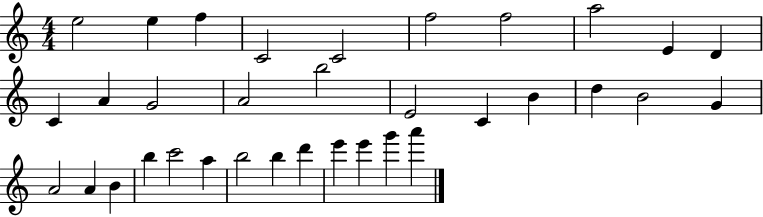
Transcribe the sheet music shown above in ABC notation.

X:1
T:
M:4/4
L:1/8
K:C
e4 e2 f2 | C4 C4 | f4 f4 | a4 E2 D2 |
C2 A2 G4 | A4 b4 | E4 C2 B2 | d2 B4 G2 |
A4 A2 B2 | b2 c'4 a2 | b4 b2 d'2 | e'2 e'2 g'2 a'2 |]